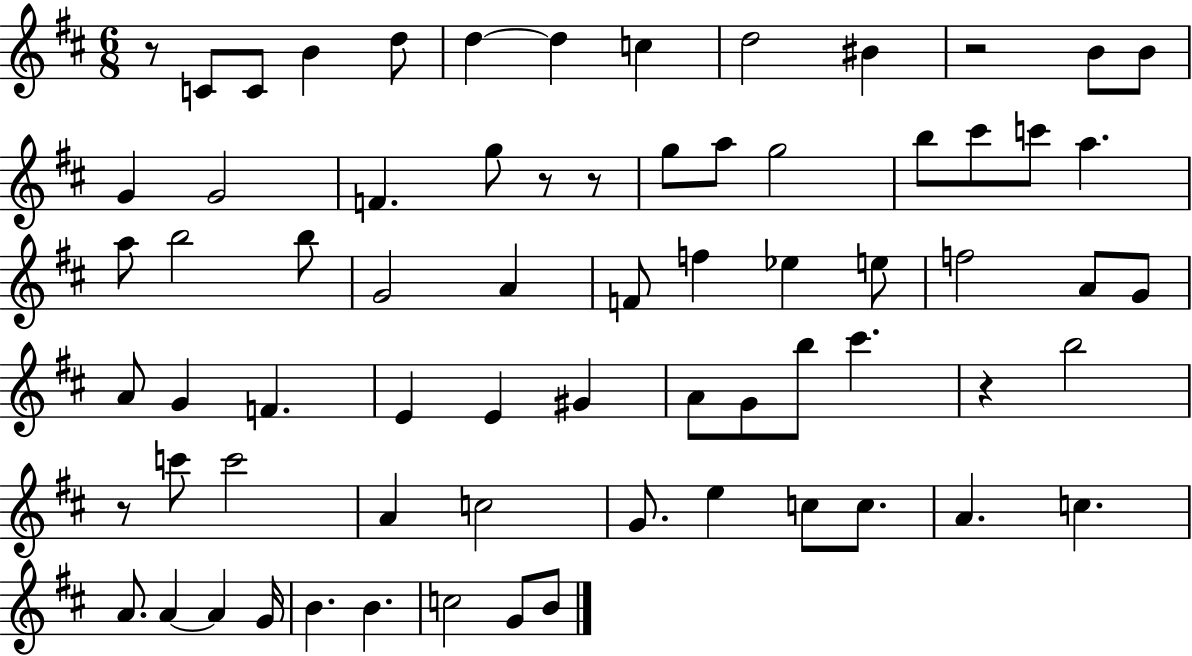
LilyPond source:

{
  \clef treble
  \numericTimeSignature
  \time 6/8
  \key d \major
  r8 c'8 c'8 b'4 d''8 | d''4~ d''4 c''4 | d''2 bis'4 | r2 b'8 b'8 | \break g'4 g'2 | f'4. g''8 r8 r8 | g''8 a''8 g''2 | b''8 cis'''8 c'''8 a''4. | \break a''8 b''2 b''8 | g'2 a'4 | f'8 f''4 ees''4 e''8 | f''2 a'8 g'8 | \break a'8 g'4 f'4. | e'4 e'4 gis'4 | a'8 g'8 b''8 cis'''4. | r4 b''2 | \break r8 c'''8 c'''2 | a'4 c''2 | g'8. e''4 c''8 c''8. | a'4. c''4. | \break a'8. a'4~ a'4 g'16 | b'4. b'4. | c''2 g'8 b'8 | \bar "|."
}